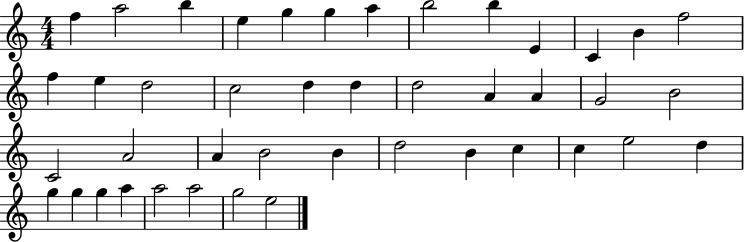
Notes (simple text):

F5/q A5/h B5/q E5/q G5/q G5/q A5/q B5/h B5/q E4/q C4/q B4/q F5/h F5/q E5/q D5/h C5/h D5/q D5/q D5/h A4/q A4/q G4/h B4/h C4/h A4/h A4/q B4/h B4/q D5/h B4/q C5/q C5/q E5/h D5/q G5/q G5/q G5/q A5/q A5/h A5/h G5/h E5/h